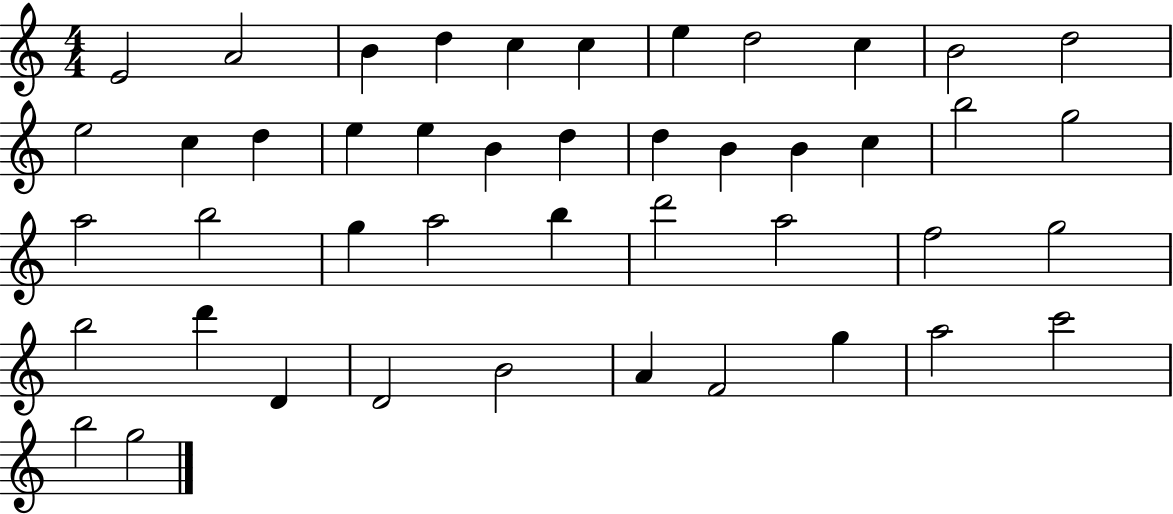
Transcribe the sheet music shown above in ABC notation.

X:1
T:
M:4/4
L:1/8
K:C
E4 A4 | B2 d2 c2 c2 | e2 d4 c2 | B4 d4 |
e4 c2 d2 | e2 e2 B2 d2 | d2 B2 B2 c2 | b4 g4 |
a4 b4 | g2 a4 b2 | d'4 a4 | f4 g4 |
b4 d'2 D2 | D4 B4 | A2 F4 g2 | a4 c'4 |
b4 g4 |]